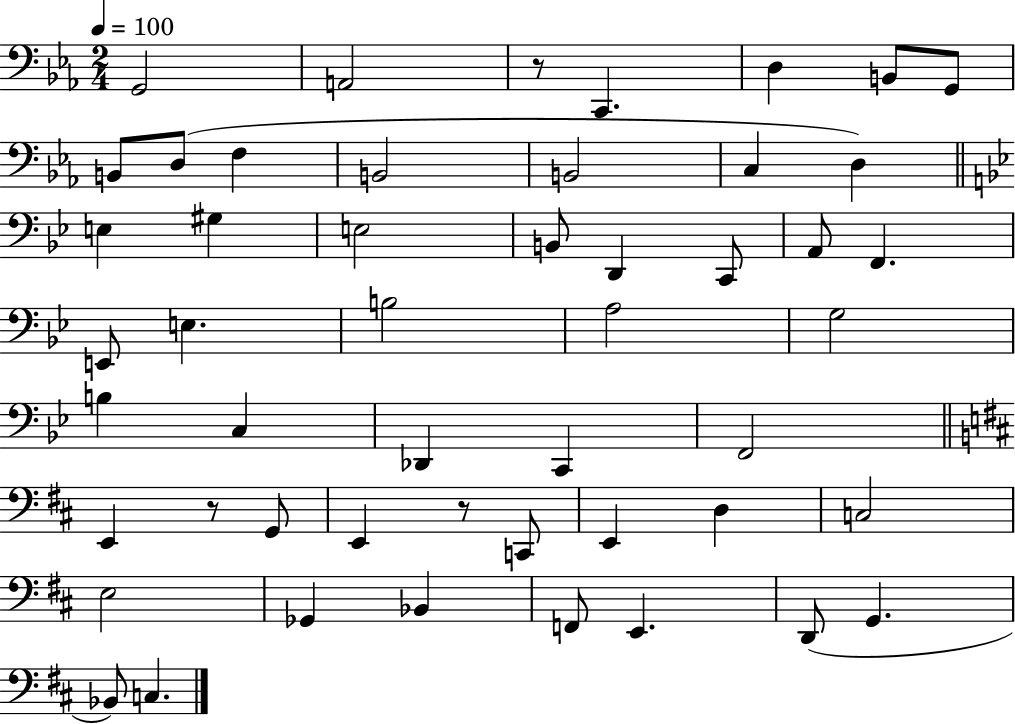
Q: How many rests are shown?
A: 3